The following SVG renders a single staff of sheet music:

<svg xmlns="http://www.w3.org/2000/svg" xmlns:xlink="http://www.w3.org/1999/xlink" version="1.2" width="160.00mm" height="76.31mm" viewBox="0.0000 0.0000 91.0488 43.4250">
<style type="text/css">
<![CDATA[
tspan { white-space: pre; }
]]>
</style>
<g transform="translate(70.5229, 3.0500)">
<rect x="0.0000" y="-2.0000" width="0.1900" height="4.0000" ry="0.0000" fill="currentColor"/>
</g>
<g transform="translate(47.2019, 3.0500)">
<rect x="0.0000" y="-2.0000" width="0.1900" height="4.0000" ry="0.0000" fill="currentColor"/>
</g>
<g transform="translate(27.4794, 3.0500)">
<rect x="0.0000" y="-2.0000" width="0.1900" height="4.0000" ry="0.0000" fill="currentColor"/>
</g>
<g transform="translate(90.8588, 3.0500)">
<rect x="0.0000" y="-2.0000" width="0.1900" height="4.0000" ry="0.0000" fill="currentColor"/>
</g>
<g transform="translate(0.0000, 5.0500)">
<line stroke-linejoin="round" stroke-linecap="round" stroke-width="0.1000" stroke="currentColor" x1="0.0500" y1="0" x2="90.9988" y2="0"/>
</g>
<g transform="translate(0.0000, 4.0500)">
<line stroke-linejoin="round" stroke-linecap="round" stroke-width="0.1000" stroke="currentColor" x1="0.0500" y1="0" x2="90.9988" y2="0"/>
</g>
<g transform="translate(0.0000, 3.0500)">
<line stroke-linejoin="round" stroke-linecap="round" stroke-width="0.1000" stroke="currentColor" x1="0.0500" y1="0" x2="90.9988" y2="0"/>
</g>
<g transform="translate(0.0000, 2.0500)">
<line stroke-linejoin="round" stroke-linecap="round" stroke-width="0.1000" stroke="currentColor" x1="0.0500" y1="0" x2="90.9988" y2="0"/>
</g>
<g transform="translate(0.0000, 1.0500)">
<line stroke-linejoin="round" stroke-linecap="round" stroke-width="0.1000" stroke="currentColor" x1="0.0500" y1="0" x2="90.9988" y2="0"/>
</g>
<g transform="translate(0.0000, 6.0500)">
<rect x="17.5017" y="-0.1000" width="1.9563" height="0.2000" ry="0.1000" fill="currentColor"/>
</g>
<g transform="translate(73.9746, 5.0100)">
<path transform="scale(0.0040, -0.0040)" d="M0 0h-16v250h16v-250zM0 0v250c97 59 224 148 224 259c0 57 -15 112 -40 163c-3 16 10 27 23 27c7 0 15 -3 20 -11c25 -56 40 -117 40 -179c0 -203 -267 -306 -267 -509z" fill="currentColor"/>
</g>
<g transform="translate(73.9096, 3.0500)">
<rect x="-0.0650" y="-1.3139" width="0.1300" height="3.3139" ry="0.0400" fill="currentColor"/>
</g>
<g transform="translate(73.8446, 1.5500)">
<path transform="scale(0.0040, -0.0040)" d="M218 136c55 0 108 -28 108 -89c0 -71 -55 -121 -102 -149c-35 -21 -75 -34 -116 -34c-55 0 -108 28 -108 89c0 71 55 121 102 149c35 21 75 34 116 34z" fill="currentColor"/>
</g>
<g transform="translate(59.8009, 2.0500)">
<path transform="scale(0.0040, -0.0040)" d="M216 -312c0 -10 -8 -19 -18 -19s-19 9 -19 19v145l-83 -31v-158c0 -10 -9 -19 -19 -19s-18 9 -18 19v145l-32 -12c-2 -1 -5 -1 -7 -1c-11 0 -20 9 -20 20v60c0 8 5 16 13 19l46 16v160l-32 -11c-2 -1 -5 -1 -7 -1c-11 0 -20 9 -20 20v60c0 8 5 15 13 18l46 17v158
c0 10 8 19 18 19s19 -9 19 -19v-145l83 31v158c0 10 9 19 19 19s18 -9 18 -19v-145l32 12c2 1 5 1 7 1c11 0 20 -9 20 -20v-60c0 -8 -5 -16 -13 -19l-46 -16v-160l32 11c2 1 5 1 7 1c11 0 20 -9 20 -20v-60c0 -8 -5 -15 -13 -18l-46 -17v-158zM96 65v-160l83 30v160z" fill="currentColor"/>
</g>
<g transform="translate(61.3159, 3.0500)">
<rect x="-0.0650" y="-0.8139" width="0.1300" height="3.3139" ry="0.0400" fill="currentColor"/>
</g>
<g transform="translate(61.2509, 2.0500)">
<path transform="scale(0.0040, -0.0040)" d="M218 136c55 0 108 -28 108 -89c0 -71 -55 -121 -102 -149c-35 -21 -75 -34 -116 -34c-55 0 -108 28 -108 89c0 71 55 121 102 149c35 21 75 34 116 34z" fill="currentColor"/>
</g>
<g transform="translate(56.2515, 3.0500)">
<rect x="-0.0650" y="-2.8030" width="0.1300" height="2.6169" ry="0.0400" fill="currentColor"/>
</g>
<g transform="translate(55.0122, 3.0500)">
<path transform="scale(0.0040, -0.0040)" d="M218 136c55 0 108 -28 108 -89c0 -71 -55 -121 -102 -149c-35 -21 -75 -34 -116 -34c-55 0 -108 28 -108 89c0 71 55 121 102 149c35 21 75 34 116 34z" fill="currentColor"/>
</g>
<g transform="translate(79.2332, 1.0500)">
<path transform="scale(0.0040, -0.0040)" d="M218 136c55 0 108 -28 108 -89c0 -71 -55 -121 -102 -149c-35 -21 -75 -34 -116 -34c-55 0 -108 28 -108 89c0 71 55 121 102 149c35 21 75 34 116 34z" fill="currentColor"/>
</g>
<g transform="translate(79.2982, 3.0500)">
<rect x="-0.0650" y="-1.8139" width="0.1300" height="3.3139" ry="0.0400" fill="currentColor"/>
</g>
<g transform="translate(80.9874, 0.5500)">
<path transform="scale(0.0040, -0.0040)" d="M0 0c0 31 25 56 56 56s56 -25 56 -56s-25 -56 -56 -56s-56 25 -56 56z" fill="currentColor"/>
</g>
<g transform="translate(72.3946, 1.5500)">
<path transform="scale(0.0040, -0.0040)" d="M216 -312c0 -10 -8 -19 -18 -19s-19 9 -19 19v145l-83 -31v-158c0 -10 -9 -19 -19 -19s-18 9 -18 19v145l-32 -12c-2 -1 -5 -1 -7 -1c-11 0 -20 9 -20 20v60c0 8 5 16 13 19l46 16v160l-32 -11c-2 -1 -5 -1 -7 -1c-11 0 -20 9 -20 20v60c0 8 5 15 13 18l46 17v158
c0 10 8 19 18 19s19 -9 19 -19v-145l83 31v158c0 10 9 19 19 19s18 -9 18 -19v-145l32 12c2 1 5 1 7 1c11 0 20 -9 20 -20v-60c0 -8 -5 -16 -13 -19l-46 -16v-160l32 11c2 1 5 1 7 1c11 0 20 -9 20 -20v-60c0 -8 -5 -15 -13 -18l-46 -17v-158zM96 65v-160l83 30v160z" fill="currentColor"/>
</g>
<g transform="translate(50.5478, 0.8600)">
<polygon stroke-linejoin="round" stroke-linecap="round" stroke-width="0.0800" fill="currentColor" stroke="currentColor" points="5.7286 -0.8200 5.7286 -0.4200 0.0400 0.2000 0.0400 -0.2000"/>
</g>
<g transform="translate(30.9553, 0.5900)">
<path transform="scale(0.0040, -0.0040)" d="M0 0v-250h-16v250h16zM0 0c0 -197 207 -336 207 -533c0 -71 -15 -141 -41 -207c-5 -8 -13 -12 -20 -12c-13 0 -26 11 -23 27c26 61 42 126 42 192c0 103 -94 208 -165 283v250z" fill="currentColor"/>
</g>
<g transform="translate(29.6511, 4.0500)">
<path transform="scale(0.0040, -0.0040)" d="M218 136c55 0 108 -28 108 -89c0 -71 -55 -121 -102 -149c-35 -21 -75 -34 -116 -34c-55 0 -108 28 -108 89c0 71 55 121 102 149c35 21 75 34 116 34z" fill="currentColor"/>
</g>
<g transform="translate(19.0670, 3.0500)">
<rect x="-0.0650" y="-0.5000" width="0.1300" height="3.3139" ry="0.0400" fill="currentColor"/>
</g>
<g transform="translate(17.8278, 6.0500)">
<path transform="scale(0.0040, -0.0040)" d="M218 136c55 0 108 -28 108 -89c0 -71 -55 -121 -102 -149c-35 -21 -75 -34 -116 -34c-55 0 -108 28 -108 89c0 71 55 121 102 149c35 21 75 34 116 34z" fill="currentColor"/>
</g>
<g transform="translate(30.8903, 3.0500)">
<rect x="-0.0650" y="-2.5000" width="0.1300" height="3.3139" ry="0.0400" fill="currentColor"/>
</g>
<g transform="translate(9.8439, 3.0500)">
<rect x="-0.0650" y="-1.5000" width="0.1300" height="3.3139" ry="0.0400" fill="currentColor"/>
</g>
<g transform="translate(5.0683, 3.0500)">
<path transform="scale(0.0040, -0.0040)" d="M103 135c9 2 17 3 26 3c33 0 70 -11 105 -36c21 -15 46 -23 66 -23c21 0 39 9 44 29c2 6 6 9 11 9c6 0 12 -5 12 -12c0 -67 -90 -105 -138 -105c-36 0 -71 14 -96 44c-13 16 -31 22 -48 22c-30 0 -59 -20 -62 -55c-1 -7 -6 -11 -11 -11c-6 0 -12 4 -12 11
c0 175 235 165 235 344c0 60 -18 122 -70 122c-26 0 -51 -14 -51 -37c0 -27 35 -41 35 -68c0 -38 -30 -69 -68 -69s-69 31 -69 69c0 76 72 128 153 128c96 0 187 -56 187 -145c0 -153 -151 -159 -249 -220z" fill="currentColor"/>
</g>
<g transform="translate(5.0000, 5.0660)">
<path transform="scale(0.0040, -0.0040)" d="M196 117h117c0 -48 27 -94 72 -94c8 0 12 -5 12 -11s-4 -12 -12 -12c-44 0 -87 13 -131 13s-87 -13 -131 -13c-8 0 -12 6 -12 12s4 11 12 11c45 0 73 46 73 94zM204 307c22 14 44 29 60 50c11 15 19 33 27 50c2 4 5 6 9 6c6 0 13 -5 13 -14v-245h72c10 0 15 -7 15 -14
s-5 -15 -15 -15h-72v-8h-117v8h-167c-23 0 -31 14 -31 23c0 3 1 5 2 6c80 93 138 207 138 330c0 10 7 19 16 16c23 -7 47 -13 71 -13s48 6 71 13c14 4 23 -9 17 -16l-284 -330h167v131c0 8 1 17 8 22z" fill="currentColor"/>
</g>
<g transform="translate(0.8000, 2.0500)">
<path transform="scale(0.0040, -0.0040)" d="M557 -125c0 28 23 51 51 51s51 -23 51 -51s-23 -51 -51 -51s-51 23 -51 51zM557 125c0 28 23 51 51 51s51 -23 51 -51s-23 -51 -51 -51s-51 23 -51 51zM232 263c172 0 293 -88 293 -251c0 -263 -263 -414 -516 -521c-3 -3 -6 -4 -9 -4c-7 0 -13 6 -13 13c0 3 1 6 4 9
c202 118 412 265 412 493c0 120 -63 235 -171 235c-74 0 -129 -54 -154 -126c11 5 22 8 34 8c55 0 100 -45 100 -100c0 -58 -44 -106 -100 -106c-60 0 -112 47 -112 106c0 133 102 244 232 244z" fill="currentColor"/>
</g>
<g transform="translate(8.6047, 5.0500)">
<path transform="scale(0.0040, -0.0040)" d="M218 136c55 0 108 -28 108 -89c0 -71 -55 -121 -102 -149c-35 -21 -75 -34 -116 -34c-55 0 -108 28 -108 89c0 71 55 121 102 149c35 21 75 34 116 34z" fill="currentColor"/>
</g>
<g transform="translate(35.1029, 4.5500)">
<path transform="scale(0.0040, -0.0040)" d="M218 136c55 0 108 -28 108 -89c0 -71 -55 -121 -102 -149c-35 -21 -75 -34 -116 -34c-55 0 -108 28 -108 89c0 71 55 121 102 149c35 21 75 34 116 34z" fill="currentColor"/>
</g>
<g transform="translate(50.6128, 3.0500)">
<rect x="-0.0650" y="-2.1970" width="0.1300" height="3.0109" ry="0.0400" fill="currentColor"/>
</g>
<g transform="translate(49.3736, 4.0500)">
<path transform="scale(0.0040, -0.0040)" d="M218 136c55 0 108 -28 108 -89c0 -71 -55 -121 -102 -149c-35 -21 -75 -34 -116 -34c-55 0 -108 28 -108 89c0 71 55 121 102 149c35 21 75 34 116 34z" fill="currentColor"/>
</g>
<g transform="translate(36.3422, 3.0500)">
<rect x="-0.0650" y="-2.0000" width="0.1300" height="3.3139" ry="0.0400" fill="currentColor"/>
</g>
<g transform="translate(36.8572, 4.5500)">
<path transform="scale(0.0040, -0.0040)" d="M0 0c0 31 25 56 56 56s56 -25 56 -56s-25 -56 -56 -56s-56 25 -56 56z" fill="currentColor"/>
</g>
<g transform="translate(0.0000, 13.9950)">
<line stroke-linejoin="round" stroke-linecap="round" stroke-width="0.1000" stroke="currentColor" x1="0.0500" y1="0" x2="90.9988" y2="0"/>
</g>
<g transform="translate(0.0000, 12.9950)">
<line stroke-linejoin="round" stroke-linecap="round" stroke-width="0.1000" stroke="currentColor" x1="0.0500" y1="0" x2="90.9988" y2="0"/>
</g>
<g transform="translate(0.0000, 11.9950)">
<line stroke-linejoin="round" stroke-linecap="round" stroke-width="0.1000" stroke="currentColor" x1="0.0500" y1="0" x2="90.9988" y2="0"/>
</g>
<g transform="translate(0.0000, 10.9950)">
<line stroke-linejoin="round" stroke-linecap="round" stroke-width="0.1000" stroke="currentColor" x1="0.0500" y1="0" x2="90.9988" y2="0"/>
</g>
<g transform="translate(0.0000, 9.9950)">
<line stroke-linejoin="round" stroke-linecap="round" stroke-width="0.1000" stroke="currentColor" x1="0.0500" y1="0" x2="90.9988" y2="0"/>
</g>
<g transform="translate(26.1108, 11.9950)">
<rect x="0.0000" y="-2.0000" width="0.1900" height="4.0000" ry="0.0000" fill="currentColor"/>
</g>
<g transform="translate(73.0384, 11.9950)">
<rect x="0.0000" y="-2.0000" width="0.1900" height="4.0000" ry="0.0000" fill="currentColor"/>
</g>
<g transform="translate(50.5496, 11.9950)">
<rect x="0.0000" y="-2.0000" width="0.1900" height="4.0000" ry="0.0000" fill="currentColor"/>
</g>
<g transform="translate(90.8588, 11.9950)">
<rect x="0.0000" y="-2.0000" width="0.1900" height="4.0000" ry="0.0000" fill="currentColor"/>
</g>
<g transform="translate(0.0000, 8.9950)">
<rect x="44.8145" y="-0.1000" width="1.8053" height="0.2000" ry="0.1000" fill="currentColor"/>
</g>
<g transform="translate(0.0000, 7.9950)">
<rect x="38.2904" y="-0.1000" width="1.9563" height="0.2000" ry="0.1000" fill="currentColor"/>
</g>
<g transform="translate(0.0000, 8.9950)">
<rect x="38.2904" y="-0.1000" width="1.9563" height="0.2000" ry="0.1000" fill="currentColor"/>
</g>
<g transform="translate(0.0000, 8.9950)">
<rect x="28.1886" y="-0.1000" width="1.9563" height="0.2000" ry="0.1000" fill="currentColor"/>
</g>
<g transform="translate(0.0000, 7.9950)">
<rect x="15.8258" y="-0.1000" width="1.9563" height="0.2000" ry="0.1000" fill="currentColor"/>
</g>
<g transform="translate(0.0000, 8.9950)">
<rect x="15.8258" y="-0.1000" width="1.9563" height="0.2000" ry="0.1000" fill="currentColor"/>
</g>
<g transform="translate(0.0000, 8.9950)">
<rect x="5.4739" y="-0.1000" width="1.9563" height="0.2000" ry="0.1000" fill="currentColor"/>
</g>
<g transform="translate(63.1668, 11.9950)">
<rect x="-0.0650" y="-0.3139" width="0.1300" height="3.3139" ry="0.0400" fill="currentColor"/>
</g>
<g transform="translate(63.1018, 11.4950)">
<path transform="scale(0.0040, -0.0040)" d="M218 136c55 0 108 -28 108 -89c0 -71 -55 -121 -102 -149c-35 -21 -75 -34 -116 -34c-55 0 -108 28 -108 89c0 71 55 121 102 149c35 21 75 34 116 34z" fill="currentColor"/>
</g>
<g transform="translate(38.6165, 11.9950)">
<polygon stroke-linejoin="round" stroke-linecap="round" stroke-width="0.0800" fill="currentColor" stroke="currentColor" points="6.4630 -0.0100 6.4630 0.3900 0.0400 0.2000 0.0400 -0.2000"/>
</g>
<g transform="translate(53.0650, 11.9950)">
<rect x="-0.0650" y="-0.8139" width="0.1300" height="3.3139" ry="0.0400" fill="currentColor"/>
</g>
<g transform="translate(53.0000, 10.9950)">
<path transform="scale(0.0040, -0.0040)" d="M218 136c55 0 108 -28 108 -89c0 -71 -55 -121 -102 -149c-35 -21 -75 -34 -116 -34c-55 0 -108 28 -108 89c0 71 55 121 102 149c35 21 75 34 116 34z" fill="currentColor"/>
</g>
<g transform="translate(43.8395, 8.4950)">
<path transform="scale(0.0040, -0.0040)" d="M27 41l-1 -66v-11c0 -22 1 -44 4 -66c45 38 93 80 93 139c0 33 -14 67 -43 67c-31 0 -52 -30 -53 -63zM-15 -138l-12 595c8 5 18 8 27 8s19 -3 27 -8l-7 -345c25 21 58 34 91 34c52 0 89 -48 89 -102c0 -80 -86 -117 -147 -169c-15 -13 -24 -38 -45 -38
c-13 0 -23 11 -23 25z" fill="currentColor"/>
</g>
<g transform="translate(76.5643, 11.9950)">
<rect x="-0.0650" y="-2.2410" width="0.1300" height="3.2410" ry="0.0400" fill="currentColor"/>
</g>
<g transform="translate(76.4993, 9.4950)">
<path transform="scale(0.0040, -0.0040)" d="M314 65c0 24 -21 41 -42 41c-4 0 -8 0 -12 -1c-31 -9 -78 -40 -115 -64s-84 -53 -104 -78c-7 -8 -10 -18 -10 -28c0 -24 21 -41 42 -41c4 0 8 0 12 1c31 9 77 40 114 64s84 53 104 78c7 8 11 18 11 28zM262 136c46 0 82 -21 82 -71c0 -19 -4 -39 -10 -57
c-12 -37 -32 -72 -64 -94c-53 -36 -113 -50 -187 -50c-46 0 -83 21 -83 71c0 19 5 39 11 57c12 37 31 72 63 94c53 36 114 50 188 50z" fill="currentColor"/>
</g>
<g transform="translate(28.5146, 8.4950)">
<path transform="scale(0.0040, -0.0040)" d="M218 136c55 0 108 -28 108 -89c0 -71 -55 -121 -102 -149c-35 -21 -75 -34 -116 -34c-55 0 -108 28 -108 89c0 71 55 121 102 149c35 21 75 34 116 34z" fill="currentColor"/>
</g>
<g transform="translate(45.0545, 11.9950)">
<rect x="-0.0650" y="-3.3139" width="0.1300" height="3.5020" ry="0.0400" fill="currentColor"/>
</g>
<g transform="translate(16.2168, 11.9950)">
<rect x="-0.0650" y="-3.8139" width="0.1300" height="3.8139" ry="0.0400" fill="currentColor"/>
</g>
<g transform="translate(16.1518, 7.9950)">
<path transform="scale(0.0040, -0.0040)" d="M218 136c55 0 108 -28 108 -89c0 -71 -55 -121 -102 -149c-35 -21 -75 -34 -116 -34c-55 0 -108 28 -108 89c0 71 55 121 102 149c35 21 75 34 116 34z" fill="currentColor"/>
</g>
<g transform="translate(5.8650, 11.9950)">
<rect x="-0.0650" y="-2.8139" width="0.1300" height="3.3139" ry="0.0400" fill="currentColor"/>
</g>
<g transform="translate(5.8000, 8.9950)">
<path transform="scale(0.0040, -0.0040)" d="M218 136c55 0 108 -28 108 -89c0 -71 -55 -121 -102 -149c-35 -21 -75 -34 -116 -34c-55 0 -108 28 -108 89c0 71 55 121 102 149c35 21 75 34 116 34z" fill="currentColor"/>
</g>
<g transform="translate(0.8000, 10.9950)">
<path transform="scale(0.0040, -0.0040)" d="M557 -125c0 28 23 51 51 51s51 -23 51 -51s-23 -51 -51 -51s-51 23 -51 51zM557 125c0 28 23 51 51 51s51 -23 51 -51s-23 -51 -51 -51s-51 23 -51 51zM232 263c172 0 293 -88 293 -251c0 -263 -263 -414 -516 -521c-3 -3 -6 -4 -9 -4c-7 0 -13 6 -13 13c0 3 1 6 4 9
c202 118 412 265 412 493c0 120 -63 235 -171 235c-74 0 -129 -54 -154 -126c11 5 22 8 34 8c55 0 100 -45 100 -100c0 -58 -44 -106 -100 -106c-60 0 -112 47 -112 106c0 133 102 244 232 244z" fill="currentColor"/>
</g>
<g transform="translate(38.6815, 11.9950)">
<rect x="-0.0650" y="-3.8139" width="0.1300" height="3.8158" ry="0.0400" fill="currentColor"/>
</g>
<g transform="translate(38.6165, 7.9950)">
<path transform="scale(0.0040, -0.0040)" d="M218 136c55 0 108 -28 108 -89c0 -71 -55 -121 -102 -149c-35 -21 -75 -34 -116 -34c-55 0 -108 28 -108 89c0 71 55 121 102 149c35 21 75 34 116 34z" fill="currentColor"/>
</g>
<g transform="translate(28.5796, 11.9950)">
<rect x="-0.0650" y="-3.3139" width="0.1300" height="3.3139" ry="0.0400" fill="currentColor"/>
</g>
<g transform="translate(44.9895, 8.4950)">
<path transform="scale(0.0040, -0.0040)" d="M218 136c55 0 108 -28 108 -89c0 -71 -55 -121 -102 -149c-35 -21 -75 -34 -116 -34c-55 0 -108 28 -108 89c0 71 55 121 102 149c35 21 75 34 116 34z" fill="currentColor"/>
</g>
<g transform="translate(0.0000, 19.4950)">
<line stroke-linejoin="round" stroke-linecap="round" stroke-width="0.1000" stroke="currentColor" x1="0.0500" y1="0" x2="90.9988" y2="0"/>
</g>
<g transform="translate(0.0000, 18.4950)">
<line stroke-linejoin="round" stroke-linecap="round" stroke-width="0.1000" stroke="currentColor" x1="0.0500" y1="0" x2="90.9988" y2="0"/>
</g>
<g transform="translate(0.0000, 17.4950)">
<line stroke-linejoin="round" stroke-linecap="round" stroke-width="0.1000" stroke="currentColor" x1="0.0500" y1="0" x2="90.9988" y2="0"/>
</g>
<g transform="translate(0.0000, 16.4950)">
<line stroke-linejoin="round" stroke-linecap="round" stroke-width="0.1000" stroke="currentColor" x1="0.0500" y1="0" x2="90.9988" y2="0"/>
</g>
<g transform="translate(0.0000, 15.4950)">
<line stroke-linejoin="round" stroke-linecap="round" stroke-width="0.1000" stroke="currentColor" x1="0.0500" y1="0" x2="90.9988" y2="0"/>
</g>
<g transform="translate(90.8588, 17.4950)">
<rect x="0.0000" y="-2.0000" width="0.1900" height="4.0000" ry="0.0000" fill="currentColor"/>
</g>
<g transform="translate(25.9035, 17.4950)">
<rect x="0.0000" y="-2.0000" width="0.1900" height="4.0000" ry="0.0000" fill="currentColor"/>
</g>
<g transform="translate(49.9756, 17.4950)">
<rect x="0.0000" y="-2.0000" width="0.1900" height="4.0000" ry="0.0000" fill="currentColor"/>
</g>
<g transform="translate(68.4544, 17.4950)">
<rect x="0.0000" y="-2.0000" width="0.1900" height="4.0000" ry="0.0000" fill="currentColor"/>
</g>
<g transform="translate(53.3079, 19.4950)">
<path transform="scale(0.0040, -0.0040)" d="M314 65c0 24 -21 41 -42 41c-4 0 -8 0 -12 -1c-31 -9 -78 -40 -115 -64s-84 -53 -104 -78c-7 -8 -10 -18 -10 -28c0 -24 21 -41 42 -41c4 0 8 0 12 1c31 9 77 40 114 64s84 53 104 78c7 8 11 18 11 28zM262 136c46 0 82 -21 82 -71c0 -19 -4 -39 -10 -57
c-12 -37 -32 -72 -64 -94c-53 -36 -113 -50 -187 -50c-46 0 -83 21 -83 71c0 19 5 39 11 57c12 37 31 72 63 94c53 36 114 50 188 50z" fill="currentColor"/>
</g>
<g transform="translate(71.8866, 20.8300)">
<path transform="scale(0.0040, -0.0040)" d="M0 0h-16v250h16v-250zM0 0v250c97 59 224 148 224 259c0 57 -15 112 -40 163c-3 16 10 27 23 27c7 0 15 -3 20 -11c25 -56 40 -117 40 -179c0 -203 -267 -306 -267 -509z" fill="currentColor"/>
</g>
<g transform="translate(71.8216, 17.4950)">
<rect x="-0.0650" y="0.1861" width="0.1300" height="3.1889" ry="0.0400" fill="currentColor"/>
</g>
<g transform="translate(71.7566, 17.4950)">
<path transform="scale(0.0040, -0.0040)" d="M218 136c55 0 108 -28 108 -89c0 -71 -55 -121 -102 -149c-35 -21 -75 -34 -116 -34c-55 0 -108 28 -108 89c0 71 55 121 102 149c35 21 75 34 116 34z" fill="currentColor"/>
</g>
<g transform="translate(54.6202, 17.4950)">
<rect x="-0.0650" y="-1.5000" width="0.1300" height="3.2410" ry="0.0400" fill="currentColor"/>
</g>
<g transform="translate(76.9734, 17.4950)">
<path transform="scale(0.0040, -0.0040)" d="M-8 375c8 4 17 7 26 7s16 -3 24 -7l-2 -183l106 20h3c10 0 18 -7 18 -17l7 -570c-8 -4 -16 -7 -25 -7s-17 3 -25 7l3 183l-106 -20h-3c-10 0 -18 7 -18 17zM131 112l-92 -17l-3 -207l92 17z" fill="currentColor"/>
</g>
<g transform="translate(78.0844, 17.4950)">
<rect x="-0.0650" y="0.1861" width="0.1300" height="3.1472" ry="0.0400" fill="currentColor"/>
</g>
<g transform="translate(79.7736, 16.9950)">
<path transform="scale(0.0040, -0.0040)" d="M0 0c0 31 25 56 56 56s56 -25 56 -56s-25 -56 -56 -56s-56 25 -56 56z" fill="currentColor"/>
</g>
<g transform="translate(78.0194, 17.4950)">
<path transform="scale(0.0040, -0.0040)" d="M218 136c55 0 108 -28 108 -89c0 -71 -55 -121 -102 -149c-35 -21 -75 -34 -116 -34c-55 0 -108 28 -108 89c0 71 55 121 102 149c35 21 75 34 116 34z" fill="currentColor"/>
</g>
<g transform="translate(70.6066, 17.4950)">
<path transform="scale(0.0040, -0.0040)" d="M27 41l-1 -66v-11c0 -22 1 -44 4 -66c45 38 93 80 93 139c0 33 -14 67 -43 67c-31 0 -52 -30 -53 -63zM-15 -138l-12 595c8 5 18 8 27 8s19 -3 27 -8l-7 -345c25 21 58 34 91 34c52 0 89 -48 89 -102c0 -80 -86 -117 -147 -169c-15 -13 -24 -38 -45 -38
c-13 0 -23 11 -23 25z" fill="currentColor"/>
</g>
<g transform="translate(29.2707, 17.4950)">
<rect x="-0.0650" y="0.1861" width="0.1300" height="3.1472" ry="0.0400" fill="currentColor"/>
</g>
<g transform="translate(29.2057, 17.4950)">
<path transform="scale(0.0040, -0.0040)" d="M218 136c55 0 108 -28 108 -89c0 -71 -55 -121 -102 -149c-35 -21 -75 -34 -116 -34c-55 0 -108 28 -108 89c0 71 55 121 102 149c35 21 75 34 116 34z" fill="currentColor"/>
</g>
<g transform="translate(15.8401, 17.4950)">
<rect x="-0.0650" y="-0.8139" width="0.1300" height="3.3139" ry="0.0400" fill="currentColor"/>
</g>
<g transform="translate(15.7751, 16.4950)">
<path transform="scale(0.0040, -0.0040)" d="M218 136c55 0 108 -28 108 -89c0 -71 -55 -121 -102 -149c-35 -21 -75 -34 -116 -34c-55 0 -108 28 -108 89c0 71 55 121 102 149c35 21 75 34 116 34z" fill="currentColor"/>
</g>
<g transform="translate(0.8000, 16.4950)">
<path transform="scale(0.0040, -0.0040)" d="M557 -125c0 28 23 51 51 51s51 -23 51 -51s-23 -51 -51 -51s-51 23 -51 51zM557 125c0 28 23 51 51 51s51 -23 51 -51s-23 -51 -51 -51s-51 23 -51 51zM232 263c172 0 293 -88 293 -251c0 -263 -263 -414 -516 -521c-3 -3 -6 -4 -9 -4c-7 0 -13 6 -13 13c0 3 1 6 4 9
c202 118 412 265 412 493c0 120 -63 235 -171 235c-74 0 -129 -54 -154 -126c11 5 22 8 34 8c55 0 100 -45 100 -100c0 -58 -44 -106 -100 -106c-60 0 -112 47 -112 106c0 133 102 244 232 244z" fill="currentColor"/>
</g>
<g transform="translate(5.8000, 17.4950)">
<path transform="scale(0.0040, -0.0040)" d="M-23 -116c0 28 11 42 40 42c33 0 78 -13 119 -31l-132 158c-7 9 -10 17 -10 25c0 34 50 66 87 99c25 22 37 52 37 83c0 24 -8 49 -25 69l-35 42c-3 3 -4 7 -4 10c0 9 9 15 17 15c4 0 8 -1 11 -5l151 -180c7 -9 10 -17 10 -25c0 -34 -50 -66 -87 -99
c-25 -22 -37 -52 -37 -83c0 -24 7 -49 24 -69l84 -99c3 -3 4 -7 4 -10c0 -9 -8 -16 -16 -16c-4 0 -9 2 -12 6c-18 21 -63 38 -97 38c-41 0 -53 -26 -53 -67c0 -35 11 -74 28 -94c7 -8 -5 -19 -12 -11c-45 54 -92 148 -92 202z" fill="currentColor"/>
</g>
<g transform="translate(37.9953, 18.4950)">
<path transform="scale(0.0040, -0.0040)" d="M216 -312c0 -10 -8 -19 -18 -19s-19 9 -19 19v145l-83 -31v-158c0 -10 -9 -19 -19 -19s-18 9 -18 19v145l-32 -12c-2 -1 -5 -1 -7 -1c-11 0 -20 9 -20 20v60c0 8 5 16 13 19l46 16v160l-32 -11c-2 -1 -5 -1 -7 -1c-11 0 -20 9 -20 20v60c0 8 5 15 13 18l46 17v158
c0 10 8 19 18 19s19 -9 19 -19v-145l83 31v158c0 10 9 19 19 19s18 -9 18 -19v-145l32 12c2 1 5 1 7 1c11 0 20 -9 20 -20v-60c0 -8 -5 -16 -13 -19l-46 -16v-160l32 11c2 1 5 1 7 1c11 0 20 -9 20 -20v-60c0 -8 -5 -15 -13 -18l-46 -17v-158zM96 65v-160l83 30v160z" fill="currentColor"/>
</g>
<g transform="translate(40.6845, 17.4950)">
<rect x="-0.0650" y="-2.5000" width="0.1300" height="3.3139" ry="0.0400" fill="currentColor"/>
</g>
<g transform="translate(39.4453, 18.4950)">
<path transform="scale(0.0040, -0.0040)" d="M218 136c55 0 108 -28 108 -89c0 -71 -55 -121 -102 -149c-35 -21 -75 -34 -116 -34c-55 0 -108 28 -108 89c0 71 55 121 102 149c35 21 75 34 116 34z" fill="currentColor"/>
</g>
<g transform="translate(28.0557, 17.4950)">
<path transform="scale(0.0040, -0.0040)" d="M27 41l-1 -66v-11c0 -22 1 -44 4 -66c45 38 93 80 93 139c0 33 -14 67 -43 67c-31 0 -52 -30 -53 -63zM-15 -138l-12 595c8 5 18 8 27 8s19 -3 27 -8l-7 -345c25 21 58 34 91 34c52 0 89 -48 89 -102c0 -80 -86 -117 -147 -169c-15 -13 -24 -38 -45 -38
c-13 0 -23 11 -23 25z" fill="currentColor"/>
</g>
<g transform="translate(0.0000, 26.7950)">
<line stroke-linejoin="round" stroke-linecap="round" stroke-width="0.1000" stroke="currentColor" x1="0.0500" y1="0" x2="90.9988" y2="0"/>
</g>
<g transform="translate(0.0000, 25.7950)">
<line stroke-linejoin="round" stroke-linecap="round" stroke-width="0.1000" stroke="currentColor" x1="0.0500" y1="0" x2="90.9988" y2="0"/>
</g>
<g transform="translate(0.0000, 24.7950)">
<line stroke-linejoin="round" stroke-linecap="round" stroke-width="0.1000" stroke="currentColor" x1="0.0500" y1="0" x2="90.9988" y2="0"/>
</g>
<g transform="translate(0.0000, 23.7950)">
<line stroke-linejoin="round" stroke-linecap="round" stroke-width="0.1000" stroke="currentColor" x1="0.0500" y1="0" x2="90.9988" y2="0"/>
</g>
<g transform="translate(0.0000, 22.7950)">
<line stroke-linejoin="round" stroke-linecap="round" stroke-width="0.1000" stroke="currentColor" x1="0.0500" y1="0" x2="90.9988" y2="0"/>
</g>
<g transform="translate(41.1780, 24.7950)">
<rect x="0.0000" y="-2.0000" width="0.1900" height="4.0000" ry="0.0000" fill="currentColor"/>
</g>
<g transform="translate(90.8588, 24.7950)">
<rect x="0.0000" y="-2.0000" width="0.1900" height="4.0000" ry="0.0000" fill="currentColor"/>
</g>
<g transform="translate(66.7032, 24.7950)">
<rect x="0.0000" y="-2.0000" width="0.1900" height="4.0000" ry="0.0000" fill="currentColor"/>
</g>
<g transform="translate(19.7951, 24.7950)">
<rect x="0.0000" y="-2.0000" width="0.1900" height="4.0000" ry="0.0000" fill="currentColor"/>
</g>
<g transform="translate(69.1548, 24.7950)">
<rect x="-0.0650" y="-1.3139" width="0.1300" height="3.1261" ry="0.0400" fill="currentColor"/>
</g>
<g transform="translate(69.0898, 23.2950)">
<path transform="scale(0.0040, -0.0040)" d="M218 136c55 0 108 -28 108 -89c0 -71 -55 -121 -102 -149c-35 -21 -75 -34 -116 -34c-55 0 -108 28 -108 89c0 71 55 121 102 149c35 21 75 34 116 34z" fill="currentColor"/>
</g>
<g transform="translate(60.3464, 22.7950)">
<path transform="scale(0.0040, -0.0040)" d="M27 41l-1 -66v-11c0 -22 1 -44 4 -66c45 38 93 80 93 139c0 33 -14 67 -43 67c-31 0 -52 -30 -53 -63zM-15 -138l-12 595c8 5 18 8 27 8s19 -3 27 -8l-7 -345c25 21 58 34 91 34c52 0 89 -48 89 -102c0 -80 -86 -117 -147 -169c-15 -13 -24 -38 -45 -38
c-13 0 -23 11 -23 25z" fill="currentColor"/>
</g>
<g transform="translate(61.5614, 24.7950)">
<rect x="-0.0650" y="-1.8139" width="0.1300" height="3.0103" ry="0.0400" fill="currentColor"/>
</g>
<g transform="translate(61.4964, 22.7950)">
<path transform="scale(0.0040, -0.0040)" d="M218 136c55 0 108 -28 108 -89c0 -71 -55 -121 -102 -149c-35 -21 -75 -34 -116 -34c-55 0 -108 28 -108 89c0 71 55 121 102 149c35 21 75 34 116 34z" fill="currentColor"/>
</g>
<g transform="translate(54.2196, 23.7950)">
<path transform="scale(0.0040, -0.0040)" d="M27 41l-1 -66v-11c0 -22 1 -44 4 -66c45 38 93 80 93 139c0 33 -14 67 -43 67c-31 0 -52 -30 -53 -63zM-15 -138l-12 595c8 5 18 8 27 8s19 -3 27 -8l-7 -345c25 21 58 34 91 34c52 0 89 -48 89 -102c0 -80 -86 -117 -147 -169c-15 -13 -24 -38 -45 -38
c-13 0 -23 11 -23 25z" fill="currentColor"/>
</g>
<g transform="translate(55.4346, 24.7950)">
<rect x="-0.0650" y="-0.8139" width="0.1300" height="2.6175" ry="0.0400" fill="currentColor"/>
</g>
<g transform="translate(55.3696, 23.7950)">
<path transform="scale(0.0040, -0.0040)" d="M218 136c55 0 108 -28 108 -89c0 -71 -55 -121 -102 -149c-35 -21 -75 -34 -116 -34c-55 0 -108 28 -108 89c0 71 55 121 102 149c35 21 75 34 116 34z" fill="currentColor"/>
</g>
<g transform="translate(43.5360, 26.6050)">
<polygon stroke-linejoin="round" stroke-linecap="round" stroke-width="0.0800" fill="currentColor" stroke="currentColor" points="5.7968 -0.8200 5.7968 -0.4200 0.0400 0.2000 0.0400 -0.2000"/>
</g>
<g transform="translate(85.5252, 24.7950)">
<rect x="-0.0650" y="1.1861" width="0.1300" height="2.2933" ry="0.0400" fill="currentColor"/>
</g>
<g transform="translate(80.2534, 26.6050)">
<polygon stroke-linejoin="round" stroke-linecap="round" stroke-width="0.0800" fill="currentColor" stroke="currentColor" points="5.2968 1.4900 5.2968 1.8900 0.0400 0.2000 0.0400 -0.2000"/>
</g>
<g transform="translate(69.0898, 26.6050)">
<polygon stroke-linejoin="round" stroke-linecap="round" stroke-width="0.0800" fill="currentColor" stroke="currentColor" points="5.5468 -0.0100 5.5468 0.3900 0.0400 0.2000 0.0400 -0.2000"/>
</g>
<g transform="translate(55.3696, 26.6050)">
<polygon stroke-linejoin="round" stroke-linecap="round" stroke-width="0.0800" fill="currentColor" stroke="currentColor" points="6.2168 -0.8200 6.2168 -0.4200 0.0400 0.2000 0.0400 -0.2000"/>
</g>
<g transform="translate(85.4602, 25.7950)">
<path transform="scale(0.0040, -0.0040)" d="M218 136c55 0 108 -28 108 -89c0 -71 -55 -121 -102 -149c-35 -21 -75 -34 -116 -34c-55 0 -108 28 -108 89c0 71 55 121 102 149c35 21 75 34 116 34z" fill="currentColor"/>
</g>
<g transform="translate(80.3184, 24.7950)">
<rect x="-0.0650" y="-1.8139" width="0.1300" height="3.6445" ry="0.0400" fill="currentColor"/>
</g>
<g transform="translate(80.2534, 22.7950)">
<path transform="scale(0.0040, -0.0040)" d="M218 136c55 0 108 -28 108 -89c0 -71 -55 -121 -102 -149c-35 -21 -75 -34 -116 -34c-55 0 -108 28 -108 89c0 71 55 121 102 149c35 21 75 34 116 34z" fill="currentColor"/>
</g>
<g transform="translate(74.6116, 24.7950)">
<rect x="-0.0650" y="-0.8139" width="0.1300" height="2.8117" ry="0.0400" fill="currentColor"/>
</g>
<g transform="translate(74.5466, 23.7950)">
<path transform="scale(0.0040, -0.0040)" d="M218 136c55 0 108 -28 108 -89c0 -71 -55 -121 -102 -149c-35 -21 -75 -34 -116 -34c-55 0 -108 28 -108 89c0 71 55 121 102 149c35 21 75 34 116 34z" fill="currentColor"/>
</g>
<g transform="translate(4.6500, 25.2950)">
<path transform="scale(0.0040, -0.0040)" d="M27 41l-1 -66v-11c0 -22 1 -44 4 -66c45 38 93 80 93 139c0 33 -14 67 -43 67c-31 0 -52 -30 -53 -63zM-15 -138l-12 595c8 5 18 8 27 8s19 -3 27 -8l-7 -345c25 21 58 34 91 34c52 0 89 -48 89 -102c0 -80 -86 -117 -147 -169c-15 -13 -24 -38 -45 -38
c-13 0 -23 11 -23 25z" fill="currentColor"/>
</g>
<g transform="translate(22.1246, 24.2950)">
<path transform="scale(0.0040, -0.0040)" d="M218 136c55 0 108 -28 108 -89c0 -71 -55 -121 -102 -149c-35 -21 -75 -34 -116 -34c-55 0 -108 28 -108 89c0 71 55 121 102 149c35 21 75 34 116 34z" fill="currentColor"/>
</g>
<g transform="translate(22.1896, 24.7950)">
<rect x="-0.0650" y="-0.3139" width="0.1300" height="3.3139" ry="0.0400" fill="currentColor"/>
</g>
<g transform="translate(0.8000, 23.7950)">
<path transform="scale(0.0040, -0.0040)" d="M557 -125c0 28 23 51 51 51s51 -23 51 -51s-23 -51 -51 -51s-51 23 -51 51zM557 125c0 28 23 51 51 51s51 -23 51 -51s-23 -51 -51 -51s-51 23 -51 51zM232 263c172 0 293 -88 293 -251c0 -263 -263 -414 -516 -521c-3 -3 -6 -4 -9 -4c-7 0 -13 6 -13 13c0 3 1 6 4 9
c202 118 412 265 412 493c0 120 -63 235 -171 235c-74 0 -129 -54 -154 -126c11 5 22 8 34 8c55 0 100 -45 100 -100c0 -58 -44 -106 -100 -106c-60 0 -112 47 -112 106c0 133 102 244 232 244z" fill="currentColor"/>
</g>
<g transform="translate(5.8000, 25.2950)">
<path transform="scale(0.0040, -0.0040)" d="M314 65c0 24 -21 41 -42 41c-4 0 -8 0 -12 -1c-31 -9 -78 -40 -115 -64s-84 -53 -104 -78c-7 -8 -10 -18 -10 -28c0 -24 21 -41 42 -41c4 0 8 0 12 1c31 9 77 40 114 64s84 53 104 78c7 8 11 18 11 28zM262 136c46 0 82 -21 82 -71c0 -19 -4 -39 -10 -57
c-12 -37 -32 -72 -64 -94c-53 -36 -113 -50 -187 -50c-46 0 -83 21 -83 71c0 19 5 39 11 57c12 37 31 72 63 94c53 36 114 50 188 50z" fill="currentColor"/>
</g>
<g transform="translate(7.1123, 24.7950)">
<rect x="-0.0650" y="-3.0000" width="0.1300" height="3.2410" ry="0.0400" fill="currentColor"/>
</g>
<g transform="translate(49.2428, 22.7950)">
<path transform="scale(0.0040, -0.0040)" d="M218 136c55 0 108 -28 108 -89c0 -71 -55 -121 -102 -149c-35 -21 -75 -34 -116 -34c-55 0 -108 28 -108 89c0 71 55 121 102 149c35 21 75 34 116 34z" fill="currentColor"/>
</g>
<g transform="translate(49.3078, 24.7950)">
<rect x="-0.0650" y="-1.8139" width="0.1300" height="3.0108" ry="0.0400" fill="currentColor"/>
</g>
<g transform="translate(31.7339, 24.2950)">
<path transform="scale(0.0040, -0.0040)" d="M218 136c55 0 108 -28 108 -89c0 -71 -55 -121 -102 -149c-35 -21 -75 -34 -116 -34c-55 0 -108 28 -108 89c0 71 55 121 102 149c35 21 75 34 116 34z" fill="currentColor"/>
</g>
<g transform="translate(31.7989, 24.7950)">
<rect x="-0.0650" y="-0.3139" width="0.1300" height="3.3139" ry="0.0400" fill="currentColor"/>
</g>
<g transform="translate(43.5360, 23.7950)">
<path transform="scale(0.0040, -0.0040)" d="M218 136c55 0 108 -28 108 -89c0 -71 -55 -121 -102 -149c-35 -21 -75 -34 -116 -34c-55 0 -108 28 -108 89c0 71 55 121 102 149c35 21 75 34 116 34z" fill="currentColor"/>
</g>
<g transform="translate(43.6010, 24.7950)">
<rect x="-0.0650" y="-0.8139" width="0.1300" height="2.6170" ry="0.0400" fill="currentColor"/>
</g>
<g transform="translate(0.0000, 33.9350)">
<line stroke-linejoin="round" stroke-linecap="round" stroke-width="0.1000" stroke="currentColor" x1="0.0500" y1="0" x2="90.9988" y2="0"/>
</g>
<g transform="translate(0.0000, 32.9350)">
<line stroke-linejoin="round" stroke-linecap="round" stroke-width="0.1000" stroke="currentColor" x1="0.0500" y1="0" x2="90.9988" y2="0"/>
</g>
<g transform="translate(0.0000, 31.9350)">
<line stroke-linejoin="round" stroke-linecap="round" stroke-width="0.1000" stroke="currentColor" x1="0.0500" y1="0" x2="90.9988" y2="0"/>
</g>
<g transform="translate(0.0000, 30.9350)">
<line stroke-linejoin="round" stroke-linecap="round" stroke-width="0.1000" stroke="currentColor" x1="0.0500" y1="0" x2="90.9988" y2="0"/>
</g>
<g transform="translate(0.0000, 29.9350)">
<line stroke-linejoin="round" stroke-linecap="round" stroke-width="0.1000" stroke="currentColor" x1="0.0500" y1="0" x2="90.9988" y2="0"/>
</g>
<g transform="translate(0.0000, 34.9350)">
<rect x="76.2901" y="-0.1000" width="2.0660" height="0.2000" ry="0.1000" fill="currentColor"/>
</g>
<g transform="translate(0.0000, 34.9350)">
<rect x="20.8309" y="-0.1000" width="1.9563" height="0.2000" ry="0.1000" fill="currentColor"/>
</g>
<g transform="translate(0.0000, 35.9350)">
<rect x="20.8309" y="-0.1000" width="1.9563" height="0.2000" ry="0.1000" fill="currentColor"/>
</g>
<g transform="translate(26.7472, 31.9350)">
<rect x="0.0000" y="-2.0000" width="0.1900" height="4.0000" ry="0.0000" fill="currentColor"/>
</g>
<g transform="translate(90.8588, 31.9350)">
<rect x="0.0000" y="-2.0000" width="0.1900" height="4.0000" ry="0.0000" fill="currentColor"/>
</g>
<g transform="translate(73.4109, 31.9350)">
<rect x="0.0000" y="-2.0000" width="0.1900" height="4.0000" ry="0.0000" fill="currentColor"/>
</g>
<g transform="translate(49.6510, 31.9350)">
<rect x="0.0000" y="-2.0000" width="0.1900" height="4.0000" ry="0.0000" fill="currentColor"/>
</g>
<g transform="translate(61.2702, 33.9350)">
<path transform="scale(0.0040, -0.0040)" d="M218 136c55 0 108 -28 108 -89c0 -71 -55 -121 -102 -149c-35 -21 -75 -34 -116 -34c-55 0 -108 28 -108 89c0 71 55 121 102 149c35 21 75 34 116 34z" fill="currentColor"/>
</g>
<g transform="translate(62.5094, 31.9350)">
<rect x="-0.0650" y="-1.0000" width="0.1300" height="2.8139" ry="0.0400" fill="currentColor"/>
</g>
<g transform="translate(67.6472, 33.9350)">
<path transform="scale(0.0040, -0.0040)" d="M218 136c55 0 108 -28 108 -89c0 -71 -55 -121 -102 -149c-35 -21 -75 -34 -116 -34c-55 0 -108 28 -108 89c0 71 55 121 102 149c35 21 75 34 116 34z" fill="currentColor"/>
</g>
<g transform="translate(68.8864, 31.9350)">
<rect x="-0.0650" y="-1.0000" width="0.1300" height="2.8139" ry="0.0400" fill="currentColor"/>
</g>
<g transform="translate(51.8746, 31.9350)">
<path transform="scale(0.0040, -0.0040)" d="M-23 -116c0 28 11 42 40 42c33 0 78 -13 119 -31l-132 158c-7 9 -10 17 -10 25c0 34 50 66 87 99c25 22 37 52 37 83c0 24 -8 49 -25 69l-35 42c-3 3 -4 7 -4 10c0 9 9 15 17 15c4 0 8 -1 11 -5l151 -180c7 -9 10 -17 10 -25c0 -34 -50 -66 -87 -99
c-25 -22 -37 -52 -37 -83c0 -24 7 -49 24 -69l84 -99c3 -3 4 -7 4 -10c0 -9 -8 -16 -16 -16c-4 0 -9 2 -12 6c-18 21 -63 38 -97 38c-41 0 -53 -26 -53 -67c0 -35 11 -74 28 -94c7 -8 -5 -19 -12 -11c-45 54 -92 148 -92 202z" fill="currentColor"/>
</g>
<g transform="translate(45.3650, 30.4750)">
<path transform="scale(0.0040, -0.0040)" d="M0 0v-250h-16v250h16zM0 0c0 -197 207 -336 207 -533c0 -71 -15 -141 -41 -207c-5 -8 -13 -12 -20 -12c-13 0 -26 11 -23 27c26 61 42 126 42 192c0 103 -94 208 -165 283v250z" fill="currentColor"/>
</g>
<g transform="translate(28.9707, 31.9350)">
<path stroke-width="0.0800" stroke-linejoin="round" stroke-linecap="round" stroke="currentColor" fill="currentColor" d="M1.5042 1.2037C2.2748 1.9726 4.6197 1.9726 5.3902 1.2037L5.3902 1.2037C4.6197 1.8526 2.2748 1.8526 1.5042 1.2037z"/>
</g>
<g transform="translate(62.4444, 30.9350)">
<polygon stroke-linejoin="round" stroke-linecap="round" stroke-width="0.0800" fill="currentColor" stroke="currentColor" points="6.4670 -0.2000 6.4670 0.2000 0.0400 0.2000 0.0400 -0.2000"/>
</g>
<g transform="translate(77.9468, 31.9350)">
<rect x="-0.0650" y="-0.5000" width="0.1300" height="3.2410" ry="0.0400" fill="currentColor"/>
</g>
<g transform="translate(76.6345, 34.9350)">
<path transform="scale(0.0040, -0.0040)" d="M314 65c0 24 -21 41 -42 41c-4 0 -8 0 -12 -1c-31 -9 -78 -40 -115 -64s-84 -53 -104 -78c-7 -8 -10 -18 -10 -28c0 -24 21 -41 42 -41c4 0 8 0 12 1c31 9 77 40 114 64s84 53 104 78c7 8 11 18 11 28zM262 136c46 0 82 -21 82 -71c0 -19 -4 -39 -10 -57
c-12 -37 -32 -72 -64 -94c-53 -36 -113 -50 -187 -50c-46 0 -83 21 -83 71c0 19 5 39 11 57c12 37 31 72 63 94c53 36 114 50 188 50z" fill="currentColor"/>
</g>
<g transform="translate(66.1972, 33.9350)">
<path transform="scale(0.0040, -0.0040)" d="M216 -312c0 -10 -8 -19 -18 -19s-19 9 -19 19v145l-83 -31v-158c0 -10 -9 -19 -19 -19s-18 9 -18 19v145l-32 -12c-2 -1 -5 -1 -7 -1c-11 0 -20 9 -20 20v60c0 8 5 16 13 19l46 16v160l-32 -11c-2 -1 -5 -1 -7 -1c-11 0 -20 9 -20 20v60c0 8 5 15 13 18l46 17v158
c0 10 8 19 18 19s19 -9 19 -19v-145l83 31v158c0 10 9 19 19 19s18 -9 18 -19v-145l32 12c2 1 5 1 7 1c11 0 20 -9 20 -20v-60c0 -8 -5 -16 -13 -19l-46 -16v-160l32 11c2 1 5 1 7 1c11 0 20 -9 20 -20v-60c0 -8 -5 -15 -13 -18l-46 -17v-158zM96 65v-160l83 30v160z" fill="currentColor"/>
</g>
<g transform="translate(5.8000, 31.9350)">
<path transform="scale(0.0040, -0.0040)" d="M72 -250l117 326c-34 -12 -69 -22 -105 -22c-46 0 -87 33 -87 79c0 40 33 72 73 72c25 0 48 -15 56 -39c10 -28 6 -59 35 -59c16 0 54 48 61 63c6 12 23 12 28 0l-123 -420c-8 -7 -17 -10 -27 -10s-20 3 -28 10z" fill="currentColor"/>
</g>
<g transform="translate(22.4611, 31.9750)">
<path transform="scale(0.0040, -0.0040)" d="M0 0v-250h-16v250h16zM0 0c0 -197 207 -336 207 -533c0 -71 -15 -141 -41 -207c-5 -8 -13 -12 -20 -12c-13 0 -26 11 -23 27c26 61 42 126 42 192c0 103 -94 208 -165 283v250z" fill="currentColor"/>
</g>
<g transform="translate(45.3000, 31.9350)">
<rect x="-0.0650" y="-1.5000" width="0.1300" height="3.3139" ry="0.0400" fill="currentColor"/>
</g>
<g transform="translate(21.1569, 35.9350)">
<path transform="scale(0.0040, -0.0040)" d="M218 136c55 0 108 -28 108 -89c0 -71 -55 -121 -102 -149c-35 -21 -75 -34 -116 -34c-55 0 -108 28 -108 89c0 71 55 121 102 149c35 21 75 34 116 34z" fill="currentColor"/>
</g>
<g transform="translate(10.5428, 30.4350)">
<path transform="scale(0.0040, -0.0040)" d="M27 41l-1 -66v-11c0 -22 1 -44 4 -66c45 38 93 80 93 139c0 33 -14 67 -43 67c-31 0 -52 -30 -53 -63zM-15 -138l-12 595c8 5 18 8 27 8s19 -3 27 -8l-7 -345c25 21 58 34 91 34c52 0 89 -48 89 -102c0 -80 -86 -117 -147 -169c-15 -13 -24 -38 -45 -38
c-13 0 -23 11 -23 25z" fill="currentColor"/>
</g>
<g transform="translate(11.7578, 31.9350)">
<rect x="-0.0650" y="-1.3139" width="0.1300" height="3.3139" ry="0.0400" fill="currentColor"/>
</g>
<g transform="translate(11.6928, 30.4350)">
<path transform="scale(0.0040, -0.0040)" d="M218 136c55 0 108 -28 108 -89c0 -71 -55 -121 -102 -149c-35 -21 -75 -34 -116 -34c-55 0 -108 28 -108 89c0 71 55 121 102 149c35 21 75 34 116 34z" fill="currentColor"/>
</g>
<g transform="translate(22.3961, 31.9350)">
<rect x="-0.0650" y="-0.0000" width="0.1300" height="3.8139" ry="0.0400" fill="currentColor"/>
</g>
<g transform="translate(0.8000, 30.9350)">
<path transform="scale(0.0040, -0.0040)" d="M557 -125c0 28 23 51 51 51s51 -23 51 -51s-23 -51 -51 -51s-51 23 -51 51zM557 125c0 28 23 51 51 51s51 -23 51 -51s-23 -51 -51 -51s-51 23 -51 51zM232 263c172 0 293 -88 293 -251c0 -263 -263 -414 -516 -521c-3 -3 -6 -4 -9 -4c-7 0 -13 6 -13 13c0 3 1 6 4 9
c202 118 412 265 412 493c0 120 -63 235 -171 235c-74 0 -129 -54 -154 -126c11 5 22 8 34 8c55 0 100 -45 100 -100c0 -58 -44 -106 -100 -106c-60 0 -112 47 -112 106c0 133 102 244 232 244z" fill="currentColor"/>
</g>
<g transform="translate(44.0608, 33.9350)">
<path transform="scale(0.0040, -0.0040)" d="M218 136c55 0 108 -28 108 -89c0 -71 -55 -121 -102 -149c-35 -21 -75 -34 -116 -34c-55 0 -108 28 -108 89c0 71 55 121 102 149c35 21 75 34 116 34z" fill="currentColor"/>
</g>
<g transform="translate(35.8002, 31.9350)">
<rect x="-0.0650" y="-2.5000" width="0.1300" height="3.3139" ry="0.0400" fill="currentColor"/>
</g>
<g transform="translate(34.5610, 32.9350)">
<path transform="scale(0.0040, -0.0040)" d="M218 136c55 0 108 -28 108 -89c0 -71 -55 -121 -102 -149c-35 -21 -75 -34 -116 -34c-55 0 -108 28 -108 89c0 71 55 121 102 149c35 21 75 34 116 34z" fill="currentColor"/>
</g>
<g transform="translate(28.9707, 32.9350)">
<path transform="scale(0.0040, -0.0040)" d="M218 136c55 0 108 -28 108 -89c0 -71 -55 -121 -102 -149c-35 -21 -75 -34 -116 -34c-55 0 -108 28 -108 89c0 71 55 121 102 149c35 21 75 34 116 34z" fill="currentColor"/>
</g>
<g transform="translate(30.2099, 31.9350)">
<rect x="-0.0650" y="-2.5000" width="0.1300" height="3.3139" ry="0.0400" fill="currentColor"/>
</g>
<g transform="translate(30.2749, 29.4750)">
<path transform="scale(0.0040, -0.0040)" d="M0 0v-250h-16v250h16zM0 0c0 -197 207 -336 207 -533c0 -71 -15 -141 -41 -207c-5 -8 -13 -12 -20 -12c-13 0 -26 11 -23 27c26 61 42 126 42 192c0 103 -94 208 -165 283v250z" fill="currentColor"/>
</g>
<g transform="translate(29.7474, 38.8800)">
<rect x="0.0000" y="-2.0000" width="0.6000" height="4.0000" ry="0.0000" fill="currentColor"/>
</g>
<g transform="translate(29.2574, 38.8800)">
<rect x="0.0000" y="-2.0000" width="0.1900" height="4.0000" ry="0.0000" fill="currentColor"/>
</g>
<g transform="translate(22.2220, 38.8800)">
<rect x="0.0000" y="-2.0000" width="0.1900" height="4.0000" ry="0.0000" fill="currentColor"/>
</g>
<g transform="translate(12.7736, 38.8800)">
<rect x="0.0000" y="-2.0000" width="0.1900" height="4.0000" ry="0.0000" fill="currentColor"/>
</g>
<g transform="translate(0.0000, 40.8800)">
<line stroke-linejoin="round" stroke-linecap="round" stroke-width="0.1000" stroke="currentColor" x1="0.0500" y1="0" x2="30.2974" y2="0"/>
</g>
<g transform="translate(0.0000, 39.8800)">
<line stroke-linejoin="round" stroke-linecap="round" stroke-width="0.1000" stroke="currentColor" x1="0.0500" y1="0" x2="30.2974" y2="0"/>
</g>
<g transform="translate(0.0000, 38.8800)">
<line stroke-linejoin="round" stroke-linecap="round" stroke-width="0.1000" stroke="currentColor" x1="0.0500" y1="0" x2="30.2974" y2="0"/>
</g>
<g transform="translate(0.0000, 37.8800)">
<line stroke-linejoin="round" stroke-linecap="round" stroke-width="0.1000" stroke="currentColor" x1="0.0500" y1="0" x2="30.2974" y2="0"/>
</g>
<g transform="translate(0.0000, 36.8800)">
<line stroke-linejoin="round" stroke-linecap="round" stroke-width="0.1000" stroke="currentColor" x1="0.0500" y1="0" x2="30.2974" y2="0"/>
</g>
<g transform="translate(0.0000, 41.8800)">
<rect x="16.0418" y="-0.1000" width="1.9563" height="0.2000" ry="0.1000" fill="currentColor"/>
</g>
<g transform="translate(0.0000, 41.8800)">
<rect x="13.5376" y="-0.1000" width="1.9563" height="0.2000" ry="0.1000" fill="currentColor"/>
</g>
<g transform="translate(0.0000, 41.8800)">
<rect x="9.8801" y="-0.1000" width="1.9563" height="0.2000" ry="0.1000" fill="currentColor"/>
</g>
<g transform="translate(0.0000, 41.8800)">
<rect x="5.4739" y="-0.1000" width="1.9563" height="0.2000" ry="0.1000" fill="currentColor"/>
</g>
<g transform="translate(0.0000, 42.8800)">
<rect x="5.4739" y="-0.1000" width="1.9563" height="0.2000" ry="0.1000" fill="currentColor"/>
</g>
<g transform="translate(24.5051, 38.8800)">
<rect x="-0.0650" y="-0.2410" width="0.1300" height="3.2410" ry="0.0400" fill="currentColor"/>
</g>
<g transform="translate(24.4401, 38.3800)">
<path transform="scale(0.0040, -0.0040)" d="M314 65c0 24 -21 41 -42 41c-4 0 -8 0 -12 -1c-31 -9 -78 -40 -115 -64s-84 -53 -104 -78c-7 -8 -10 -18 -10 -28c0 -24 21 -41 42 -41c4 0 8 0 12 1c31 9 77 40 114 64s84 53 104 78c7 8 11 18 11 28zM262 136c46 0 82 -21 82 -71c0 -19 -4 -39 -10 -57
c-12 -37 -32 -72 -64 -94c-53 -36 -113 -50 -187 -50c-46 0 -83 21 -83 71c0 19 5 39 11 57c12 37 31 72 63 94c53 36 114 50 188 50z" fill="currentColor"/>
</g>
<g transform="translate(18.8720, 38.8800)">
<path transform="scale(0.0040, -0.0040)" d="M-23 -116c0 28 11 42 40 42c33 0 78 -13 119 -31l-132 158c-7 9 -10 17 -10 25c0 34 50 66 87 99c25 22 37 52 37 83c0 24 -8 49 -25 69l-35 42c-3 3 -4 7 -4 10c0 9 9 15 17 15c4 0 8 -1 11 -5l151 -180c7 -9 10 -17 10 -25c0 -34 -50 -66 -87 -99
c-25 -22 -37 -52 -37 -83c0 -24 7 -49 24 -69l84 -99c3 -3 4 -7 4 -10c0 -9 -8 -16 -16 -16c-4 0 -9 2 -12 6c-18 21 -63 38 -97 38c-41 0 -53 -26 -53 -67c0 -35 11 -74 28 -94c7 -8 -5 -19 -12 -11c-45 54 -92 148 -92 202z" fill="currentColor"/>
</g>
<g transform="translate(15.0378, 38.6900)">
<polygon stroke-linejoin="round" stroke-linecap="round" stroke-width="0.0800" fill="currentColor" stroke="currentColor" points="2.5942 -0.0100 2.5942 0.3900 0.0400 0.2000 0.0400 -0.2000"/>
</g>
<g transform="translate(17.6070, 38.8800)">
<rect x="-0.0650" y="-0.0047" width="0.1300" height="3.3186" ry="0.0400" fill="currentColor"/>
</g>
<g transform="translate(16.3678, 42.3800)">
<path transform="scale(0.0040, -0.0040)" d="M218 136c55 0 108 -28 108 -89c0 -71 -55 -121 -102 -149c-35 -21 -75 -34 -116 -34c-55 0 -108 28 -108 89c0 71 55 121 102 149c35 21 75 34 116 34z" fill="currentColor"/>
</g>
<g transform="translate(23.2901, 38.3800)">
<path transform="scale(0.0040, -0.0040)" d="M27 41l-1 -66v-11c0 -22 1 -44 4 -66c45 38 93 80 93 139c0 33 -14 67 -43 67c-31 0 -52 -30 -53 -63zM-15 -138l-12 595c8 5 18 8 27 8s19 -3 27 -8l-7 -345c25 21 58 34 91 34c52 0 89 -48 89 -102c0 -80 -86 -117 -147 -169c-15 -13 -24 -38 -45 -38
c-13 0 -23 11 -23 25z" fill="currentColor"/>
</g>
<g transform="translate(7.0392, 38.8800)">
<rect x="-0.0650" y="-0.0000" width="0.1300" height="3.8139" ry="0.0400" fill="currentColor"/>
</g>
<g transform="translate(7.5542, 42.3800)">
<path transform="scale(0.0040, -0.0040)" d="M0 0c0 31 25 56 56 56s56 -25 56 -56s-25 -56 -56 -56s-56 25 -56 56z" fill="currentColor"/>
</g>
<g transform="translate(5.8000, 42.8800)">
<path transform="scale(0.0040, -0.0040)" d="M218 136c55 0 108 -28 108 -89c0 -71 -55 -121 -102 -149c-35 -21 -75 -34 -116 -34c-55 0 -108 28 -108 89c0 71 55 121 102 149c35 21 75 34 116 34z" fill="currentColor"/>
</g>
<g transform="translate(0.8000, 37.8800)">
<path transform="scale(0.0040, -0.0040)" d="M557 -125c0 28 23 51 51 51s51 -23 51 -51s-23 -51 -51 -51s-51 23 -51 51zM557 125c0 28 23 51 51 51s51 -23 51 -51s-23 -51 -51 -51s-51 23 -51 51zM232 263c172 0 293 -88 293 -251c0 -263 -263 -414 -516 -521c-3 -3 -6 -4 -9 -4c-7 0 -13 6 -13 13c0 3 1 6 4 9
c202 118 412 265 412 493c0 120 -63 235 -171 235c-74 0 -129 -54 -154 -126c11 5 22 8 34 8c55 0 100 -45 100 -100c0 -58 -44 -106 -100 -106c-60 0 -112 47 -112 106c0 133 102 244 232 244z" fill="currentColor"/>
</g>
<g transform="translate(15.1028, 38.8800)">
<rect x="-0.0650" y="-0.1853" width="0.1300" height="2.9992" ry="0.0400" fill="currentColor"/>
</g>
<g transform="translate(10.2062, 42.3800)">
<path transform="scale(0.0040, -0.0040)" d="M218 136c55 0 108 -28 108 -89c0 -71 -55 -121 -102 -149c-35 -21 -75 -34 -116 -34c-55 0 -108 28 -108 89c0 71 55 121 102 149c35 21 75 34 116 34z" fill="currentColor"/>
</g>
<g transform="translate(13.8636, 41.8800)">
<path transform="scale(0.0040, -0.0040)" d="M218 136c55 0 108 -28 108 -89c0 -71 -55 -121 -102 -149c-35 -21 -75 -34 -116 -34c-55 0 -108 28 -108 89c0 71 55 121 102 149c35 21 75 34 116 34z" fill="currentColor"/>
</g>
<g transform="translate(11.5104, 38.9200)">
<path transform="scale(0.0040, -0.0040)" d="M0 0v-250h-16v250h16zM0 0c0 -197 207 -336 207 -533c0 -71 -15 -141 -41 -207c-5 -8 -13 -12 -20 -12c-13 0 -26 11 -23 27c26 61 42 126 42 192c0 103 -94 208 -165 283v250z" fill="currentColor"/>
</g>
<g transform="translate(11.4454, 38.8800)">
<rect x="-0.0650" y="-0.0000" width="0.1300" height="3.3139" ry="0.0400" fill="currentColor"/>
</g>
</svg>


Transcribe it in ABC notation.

X:1
T:
M:2/4
L:1/8
K:C clef=bass
G,,2 E,,2 | B,, A,,3 | B,, D, ^F,2 | ^G, A,3 |
C2 E2 | D2 E _D | F,2 E,2 | B,4 |
z2 F,2 | _D,2 ^B,,2 | G,,4 | _D, =D,3 |
_C,4 | E,2 E,2 | F, A, _F, _A, | G, F, A, B,, |
z _G,2 C,, | B,,- B,,2 G,, | z2 G,, ^G,, | E,,4 |
C,,3 D,, | E,, D,, z2 | _E,4 |]